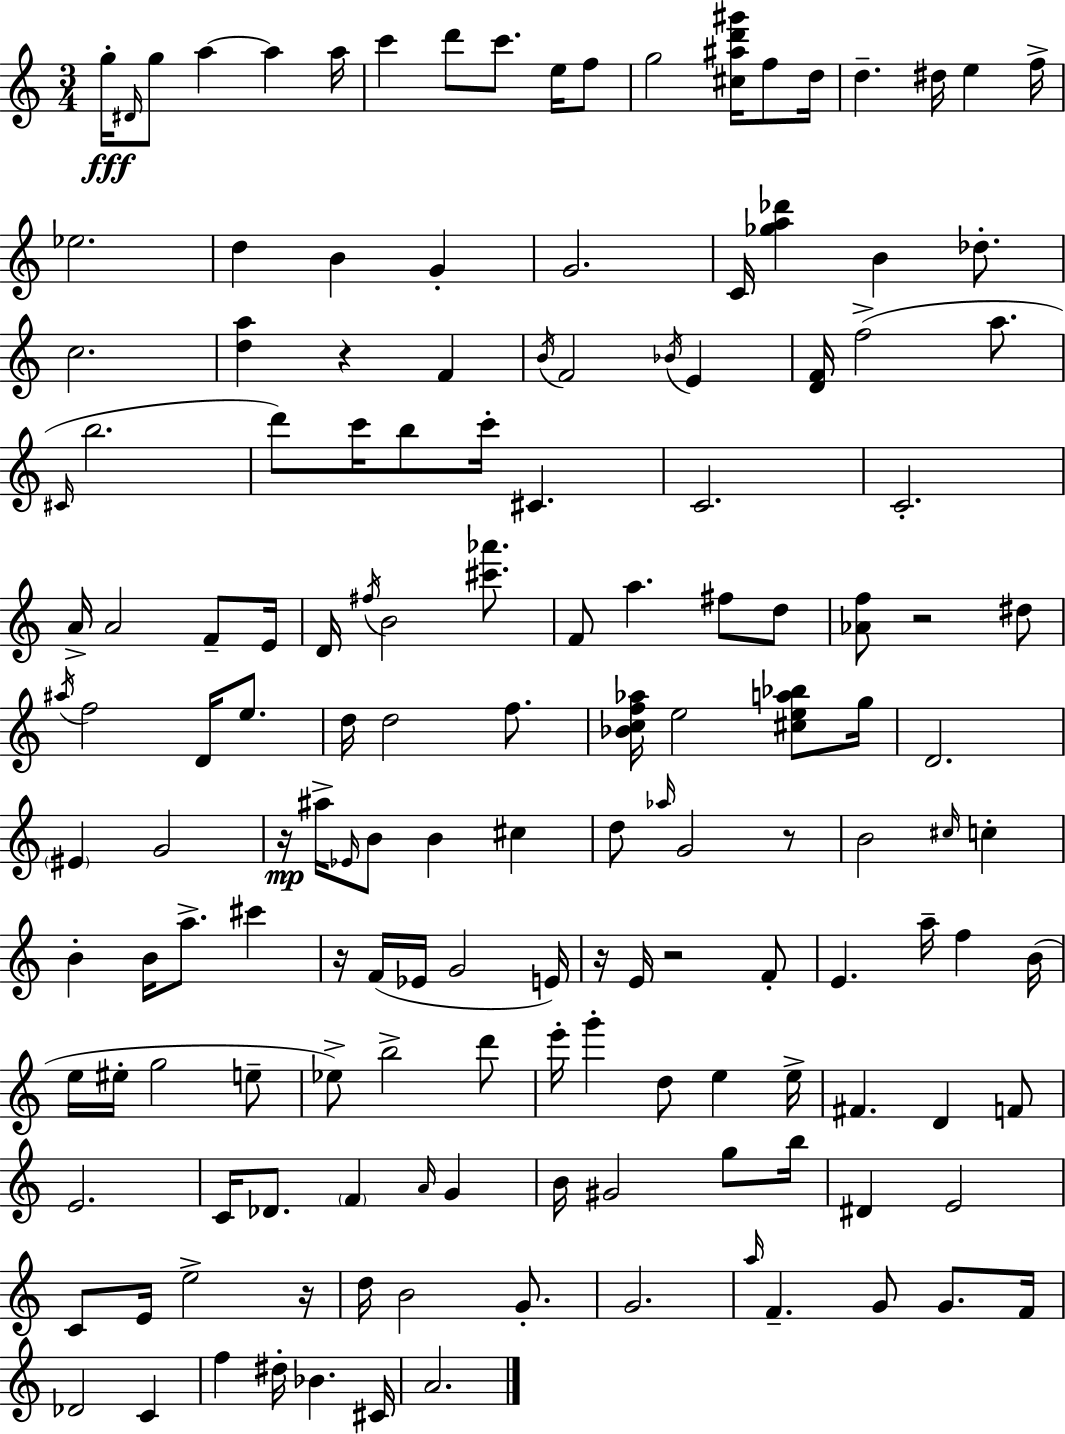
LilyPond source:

{
  \clef treble
  \numericTimeSignature
  \time 3/4
  \key c \major
  g''16-.\fff \grace { dis'16 } g''8 a''4~ a''4 a''16 | c'''4 d'''8 c'''8. e''16 f''8 | g''2 <cis'' ais'' d''' gis'''>16 f''8 d''16 | d''4.-- dis''16 e''4 f''16-> | \break ees''2. | d''4 b'4 g'4-. | g'2. | c'16 <ges'' a'' des'''>4 b'4 des''8.-. | \break c''2. | <d'' a''>4 r4 f'4 | \acciaccatura { b'16 } f'2 \acciaccatura { bes'16 } e'4 | <d' f'>16 f''2->( a''8. | \break \grace { cis'16 } b''2. | d'''8) c'''16 b''8 c'''16-. cis'4. | c'2. | c'2.-. | \break a'16-> a'2 f'8-- e'16 | d'16 \acciaccatura { fis''16 } b'2 <cis''' aes'''>8. | f'8 a''4. fis''8 d''8 | <aes' f''>8 r2 dis''8 | \break \acciaccatura { ais''16 } f''2 d'16 e''8. | d''16 d''2 f''8. | <bes' c'' f'' aes''>16 e''2 <cis'' e'' a'' bes''>8 g''16 | d'2. | \break \parenthesize eis'4 g'2 | r16\mp ais''16-> \grace { ees'16 } b'8 b'4 cis''4 | d''8 \grace { aes''16 } g'2 r8 | b'2 \grace { cis''16 } c''4-. | \break b'4-. b'16 a''8.-> cis'''4 | r16 f'16( ees'16 g'2 e'16) | r16 e'16 r2 f'8-. | e'4. a''16-- f''4 b'16( | \break e''16 eis''16-. g''2 e''8-- | ees''8->) b''2-> d'''8 | e'''16-. g'''4-. d''8 e''4 e''16-> | fis'4. d'4 f'8 | \break e'2. | c'16 des'8. \parenthesize f'4 \grace { a'16 } g'4 | b'16 gis'2 g''8 b''16 | dis'4 e'2 | \break c'8 e'16 e''2-> r16 | d''16 b'2 g'8.-. | g'2. | \grace { a''16 } f'4.-- g'8 g'8. f'16 | \break des'2 c'4 | f''4 dis''16-. bes'4. cis'16 | a'2. | \bar "|."
}